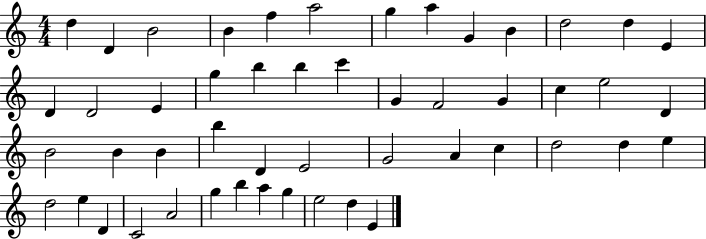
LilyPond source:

{
  \clef treble
  \numericTimeSignature
  \time 4/4
  \key c \major
  d''4 d'4 b'2 | b'4 f''4 a''2 | g''4 a''4 g'4 b'4 | d''2 d''4 e'4 | \break d'4 d'2 e'4 | g''4 b''4 b''4 c'''4 | g'4 f'2 g'4 | c''4 e''2 d'4 | \break b'2 b'4 b'4 | b''4 d'4 e'2 | g'2 a'4 c''4 | d''2 d''4 e''4 | \break d''2 e''4 d'4 | c'2 a'2 | g''4 b''4 a''4 g''4 | e''2 d''4 e'4 | \break \bar "|."
}